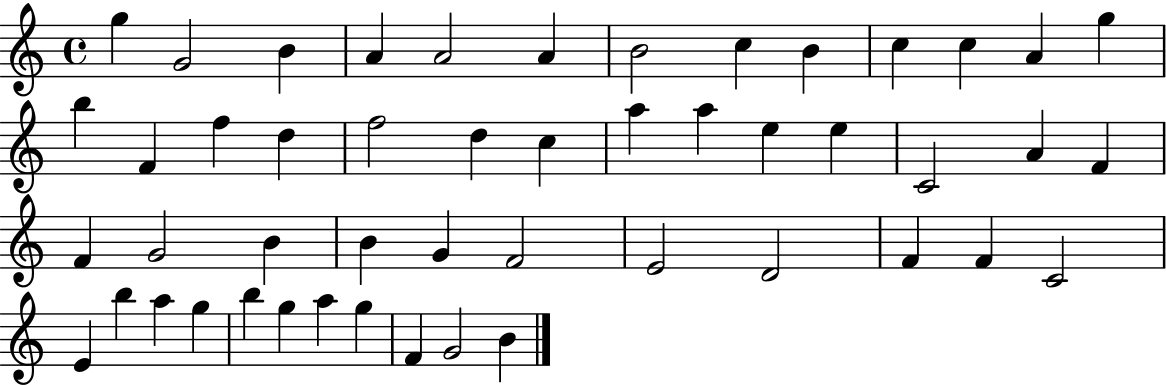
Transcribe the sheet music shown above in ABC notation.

X:1
T:
M:C
L:1/8
K:C
g2 G4 B2 | A2 A4 A2 | B4 c2 B2 | c2 c2 A2 g2 |
b2 F2 f2 d2 | f4 d2 c2 | a2 a2 e2 e2 | C4 A2 F2 |
F2 G4 B2 | B2 G2 F4 | E4 D4 | F2 F2 C4 |
E2 b2 a2 g2 | b2 g2 a2 g2 | F2 G4 B2 |]